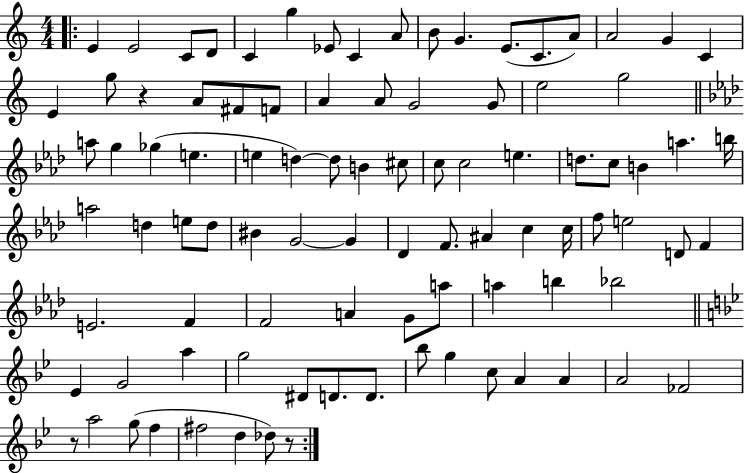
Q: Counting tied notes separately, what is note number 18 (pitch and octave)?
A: E4